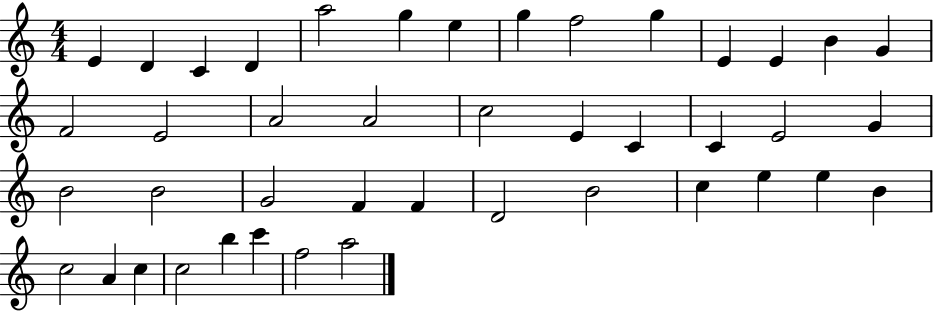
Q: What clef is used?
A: treble